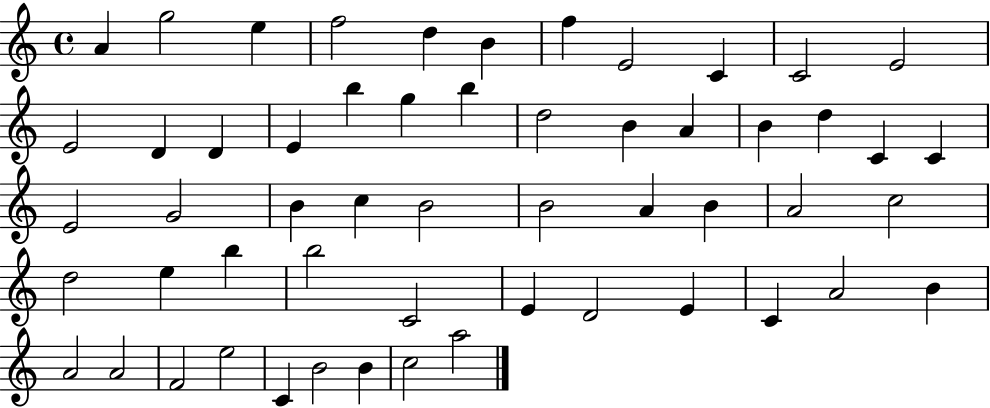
{
  \clef treble
  \time 4/4
  \defaultTimeSignature
  \key c \major
  a'4 g''2 e''4 | f''2 d''4 b'4 | f''4 e'2 c'4 | c'2 e'2 | \break e'2 d'4 d'4 | e'4 b''4 g''4 b''4 | d''2 b'4 a'4 | b'4 d''4 c'4 c'4 | \break e'2 g'2 | b'4 c''4 b'2 | b'2 a'4 b'4 | a'2 c''2 | \break d''2 e''4 b''4 | b''2 c'2 | e'4 d'2 e'4 | c'4 a'2 b'4 | \break a'2 a'2 | f'2 e''2 | c'4 b'2 b'4 | c''2 a''2 | \break \bar "|."
}